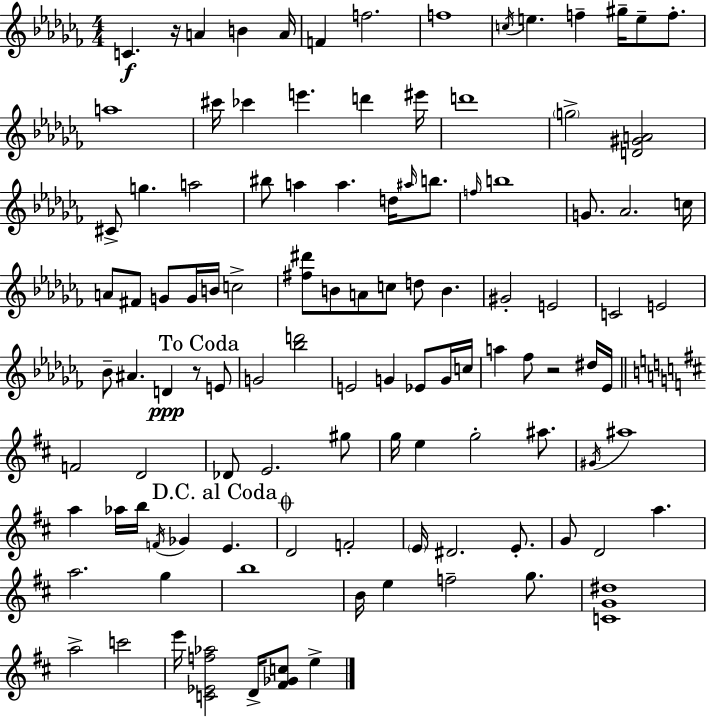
C4/q. R/s A4/q B4/q A4/s F4/q F5/h. F5/w {C5/s} E5/q. F5/q G#5/s E5/e F5/e. A5/w C#6/s Cb6/q E6/q. D6/q E#6/s D6/w G5/h [D4,G#4,A4]/h C#4/e G5/q. A5/h B#5/e A5/q A5/q. D5/s {A#5/s} B5/e. {F5/s} B5/w G4/e. Ab4/h. C5/s A4/e F#4/e G4/e G4/s B4/s C5/h [F#5,D#6]/e B4/e A4/e C5/e D5/e B4/q. G#4/h E4/h C4/h E4/h Bb4/e A#4/q. D4/q R/e E4/e G4/h [Bb5,D6]/h E4/h G4/q Eb4/e G4/s C5/s A5/q Fb5/e R/h D#5/s Eb4/s F4/h D4/h Db4/e E4/h. G#5/e G5/s E5/q G5/h A#5/e. {G#4/s} A#5/w A5/q Ab5/s B5/s {F4/s} Gb4/q E4/q. D4/h F4/h E4/s D#4/h. E4/e. G4/e D4/h A5/q. A5/h. G5/q B5/w B4/s E5/q F5/h G5/e. [C4,G4,D#5]/w A5/h C6/h E6/s [C4,Eb4,F5,Ab5]/h D4/s [F#4,Gb4,C5]/e E5/q